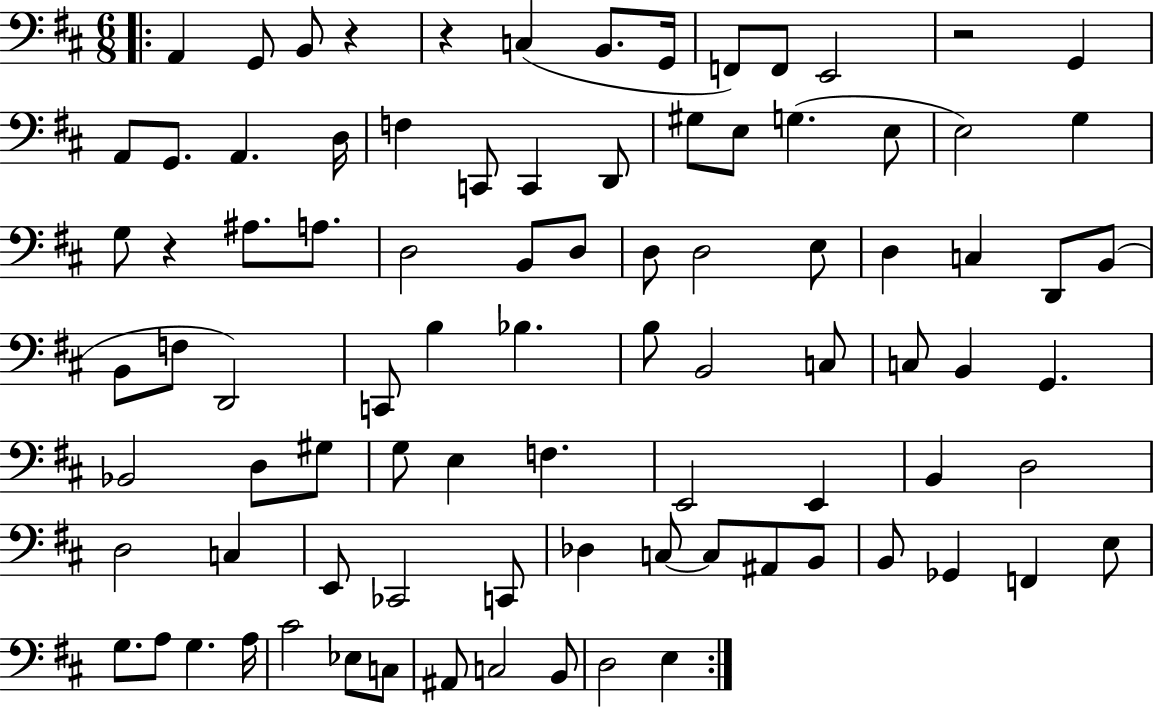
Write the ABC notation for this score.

X:1
T:
M:6/8
L:1/8
K:D clef=bass
|: A,,2 G,, B,, z2 | z2 (=C,2 B,,3/2 G,,/2 | =F,,) =F,, E,,4 | z4 G,,2 |
A,, G,,3/2 A,,3 D,/2 | =F,2 =C,, =C,,2 D,, | ^G, E, (=G,3 E, | E,4) G,2 |
G, z2 ^A,3/2 =A,3/2 | D,4 B,, D, | D, D,4 E, | D,2 =C,2 D,, (B,, |
B,, =F, D,,4) | =C,, B,2 _B,3 | B, B,,4 =C, | =C, B,,2 G,,3 |
_B,,4 D, ^G, | G, E,2 =F,3 | E,,4 E,,2 | B,,2 D,4 |
D,4 =C,2 | E,, _C,,4 =C,, | _D,2 =C,- =C, ^A,, B,, | B,, _G,,2 =F,,2 E, |
G,3/2 A, G,3 A,/2 | C4 _E, =C, | ^A,, =C,4 B,, | D,4 E,2 :|